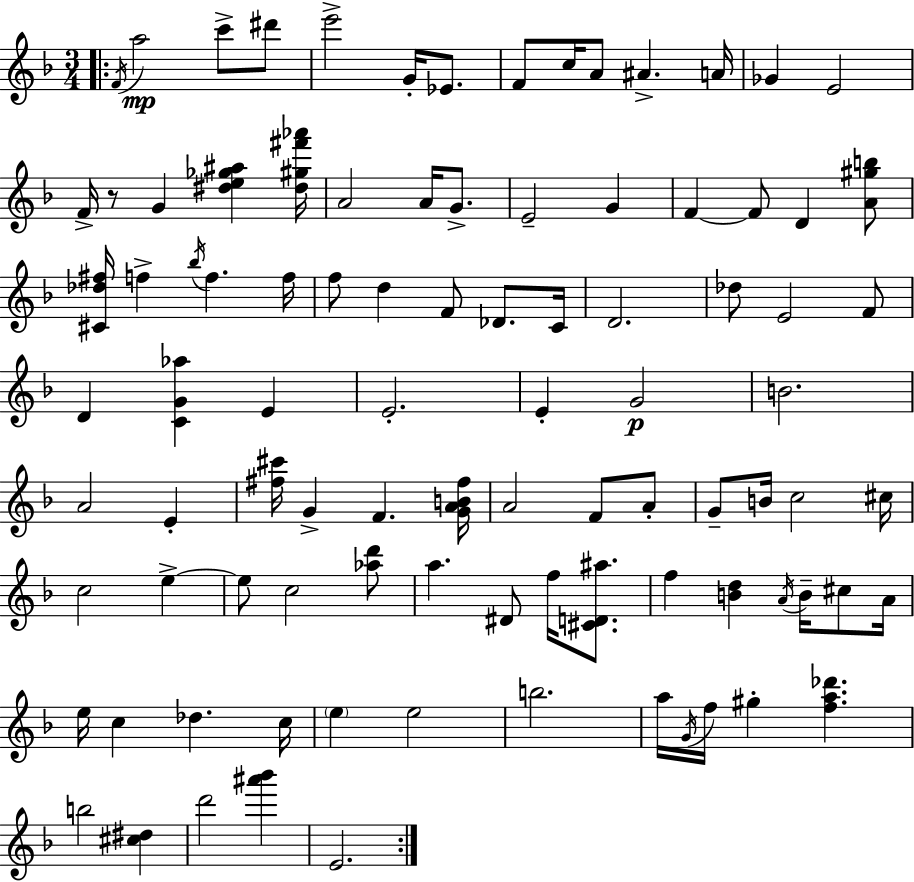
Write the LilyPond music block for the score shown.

{
  \clef treble
  \numericTimeSignature
  \time 3/4
  \key d \minor
  \repeat volta 2 { \bar ".|:" \acciaccatura { f'16 }\mp a''2 c'''8-> dis'''8 | e'''2-> g'16-. ees'8. | f'8 c''16 a'8 ais'4.-> a'16 | ges'4 e'2 | \break f'16-> r8 g'4 <dis'' e'' ges'' ais''>4 <dis'' gis'' fis''' aes'''>16 | a'2 a'16 g'8.-> | e'2-- g'4 | f'4~ f'8 d'4 <a' gis'' b''>8 | \break <cis' des'' fis''>16 f''4-> \acciaccatura { bes''16 } f''4. f''16 | f''8 d''4 f'8 des'8. c'16 | d'2. | des''8 e'2 f'8 | \break d'4 <c' g' aes''>4 e'4 | e'2.-. | e'4-. g'2\p | b'2. | \break a'2 e'4-. | <fis'' cis'''>16 g'4-> f'4. <g' a' b' fis''>16 | a'2 f'8 a'8-. | g'8-- b'16 c''2 cis''16 | \break c''2 e''4->~ | e''8 c''2 <aes'' d'''>8 | a''4. dis'8 f''16 <cis' d' ais''>8. | f''4 <b' d''>4 \acciaccatura { a'16 } b'16-- cis''8 a'16 | \break e''16 c''4 des''4. c''16 | \parenthesize e''4 e''2 | b''2. | a''16 \acciaccatura { g'16 } f''16 gis''4-. <f'' a'' des'''>4. | \break b''2 <cis'' dis''>4 | d'''2 <ais''' bes'''>4 | e'2. | }
}